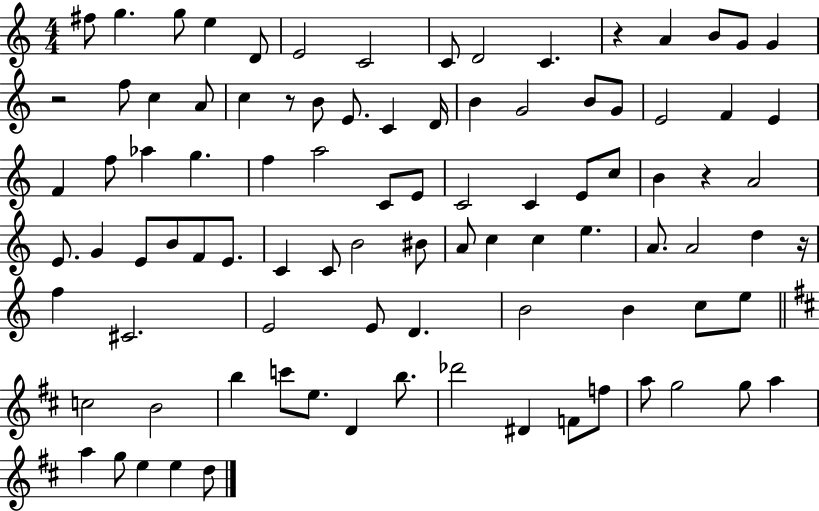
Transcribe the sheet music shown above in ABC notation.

X:1
T:
M:4/4
L:1/8
K:C
^f g3 g e2 D | E4 C4 | C D4 C3 | z2 A2 B G G2 |
z4 f c2 A | c2 z B E3/2 C2 D/2 | B2 G4 B G | E4 F2 E2 |
F2 f _a2 g3 | f2 a4 C E | C4 C2 E c | B2 z2 A4 |
E3/2 G2 E B F E3/2 | C2 C B4 ^B | A c2 c2 e3 | A3/2 A4 d2 z/2 |
f2 ^C6 | E4 E D3 | B4 B2 c e ||
K:D
=c4 B4 | b2 =c' e3/2 D2 b3/2 | _d'4 ^D2 =F =f | a g4 g a2 |
a2 g e2 e2 d |]